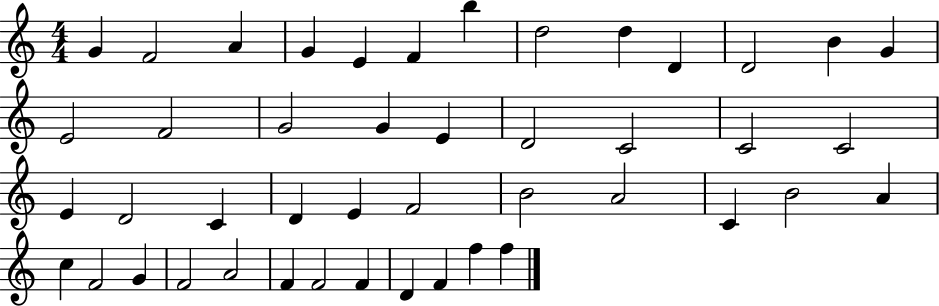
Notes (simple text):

G4/q F4/h A4/q G4/q E4/q F4/q B5/q D5/h D5/q D4/q D4/h B4/q G4/q E4/h F4/h G4/h G4/q E4/q D4/h C4/h C4/h C4/h E4/q D4/h C4/q D4/q E4/q F4/h B4/h A4/h C4/q B4/h A4/q C5/q F4/h G4/q F4/h A4/h F4/q F4/h F4/q D4/q F4/q F5/q F5/q